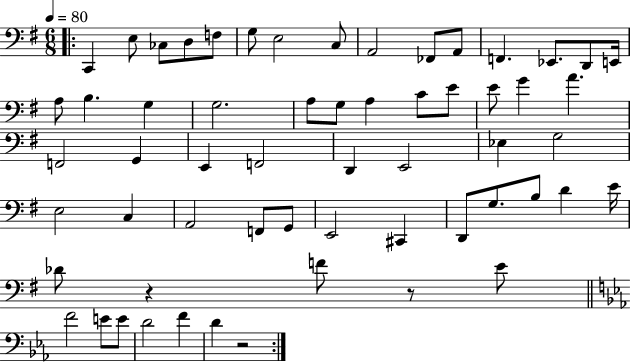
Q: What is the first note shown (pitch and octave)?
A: C2